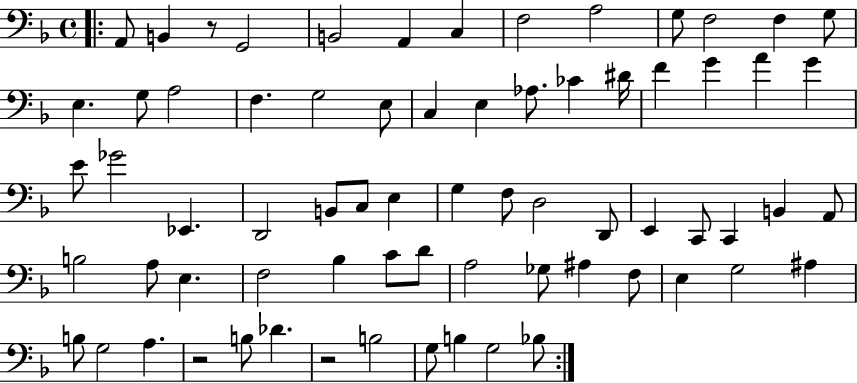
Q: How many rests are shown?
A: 3